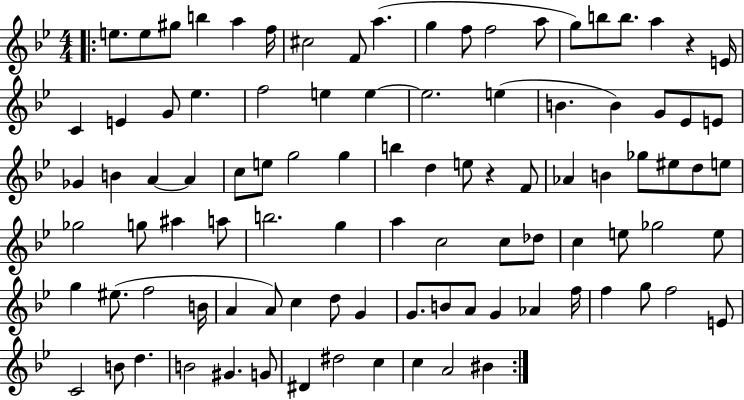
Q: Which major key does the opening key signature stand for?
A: Bb major